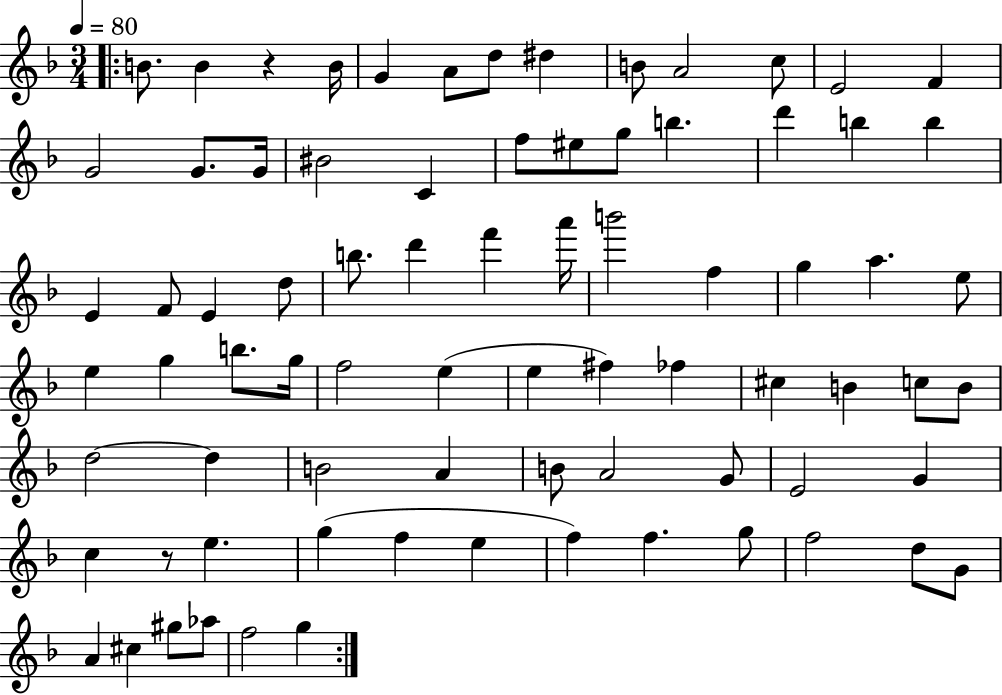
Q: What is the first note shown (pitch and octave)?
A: B4